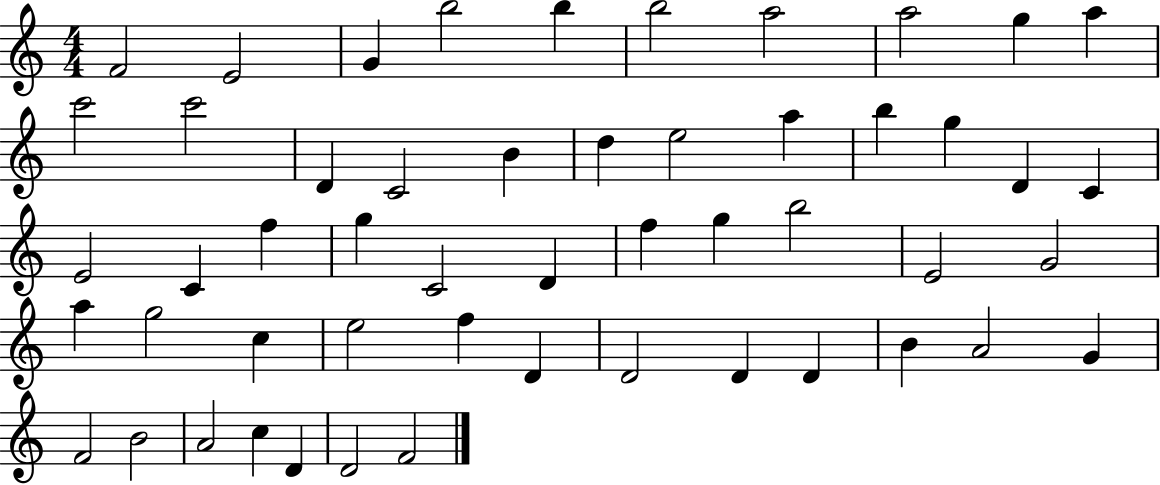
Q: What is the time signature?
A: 4/4